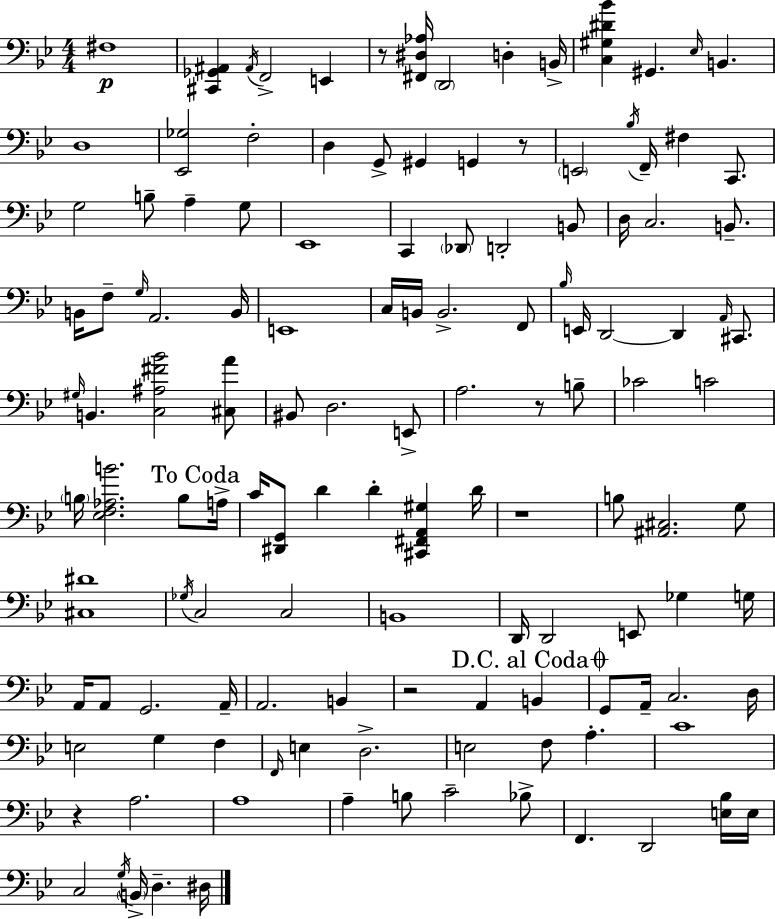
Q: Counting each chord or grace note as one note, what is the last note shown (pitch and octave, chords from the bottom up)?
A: D#3